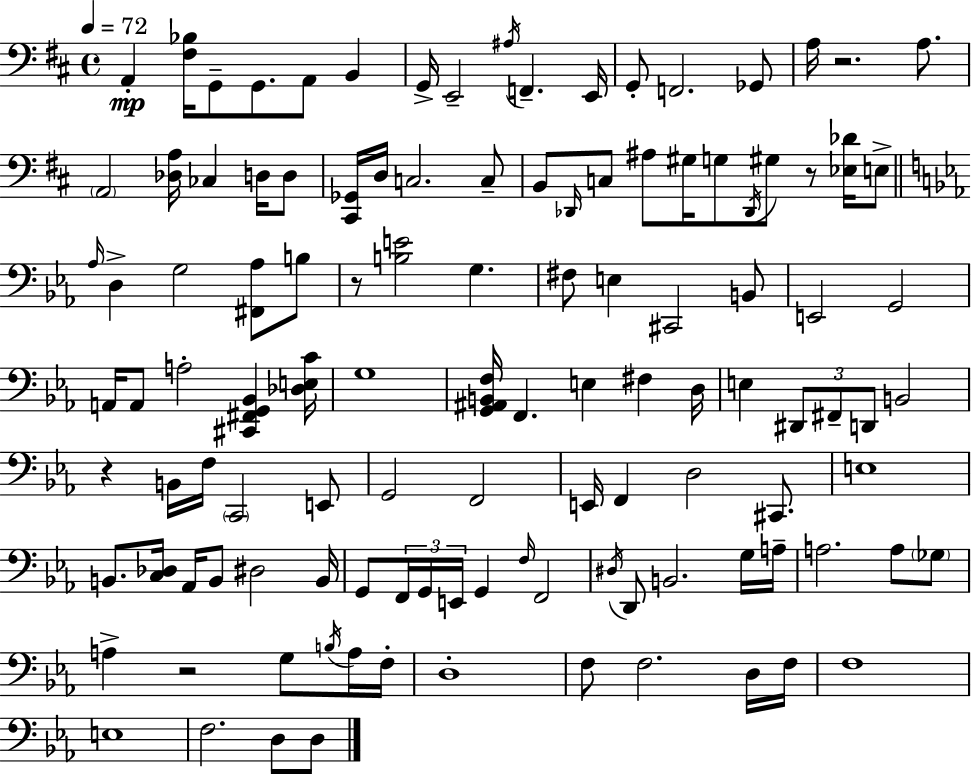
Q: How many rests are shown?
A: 5